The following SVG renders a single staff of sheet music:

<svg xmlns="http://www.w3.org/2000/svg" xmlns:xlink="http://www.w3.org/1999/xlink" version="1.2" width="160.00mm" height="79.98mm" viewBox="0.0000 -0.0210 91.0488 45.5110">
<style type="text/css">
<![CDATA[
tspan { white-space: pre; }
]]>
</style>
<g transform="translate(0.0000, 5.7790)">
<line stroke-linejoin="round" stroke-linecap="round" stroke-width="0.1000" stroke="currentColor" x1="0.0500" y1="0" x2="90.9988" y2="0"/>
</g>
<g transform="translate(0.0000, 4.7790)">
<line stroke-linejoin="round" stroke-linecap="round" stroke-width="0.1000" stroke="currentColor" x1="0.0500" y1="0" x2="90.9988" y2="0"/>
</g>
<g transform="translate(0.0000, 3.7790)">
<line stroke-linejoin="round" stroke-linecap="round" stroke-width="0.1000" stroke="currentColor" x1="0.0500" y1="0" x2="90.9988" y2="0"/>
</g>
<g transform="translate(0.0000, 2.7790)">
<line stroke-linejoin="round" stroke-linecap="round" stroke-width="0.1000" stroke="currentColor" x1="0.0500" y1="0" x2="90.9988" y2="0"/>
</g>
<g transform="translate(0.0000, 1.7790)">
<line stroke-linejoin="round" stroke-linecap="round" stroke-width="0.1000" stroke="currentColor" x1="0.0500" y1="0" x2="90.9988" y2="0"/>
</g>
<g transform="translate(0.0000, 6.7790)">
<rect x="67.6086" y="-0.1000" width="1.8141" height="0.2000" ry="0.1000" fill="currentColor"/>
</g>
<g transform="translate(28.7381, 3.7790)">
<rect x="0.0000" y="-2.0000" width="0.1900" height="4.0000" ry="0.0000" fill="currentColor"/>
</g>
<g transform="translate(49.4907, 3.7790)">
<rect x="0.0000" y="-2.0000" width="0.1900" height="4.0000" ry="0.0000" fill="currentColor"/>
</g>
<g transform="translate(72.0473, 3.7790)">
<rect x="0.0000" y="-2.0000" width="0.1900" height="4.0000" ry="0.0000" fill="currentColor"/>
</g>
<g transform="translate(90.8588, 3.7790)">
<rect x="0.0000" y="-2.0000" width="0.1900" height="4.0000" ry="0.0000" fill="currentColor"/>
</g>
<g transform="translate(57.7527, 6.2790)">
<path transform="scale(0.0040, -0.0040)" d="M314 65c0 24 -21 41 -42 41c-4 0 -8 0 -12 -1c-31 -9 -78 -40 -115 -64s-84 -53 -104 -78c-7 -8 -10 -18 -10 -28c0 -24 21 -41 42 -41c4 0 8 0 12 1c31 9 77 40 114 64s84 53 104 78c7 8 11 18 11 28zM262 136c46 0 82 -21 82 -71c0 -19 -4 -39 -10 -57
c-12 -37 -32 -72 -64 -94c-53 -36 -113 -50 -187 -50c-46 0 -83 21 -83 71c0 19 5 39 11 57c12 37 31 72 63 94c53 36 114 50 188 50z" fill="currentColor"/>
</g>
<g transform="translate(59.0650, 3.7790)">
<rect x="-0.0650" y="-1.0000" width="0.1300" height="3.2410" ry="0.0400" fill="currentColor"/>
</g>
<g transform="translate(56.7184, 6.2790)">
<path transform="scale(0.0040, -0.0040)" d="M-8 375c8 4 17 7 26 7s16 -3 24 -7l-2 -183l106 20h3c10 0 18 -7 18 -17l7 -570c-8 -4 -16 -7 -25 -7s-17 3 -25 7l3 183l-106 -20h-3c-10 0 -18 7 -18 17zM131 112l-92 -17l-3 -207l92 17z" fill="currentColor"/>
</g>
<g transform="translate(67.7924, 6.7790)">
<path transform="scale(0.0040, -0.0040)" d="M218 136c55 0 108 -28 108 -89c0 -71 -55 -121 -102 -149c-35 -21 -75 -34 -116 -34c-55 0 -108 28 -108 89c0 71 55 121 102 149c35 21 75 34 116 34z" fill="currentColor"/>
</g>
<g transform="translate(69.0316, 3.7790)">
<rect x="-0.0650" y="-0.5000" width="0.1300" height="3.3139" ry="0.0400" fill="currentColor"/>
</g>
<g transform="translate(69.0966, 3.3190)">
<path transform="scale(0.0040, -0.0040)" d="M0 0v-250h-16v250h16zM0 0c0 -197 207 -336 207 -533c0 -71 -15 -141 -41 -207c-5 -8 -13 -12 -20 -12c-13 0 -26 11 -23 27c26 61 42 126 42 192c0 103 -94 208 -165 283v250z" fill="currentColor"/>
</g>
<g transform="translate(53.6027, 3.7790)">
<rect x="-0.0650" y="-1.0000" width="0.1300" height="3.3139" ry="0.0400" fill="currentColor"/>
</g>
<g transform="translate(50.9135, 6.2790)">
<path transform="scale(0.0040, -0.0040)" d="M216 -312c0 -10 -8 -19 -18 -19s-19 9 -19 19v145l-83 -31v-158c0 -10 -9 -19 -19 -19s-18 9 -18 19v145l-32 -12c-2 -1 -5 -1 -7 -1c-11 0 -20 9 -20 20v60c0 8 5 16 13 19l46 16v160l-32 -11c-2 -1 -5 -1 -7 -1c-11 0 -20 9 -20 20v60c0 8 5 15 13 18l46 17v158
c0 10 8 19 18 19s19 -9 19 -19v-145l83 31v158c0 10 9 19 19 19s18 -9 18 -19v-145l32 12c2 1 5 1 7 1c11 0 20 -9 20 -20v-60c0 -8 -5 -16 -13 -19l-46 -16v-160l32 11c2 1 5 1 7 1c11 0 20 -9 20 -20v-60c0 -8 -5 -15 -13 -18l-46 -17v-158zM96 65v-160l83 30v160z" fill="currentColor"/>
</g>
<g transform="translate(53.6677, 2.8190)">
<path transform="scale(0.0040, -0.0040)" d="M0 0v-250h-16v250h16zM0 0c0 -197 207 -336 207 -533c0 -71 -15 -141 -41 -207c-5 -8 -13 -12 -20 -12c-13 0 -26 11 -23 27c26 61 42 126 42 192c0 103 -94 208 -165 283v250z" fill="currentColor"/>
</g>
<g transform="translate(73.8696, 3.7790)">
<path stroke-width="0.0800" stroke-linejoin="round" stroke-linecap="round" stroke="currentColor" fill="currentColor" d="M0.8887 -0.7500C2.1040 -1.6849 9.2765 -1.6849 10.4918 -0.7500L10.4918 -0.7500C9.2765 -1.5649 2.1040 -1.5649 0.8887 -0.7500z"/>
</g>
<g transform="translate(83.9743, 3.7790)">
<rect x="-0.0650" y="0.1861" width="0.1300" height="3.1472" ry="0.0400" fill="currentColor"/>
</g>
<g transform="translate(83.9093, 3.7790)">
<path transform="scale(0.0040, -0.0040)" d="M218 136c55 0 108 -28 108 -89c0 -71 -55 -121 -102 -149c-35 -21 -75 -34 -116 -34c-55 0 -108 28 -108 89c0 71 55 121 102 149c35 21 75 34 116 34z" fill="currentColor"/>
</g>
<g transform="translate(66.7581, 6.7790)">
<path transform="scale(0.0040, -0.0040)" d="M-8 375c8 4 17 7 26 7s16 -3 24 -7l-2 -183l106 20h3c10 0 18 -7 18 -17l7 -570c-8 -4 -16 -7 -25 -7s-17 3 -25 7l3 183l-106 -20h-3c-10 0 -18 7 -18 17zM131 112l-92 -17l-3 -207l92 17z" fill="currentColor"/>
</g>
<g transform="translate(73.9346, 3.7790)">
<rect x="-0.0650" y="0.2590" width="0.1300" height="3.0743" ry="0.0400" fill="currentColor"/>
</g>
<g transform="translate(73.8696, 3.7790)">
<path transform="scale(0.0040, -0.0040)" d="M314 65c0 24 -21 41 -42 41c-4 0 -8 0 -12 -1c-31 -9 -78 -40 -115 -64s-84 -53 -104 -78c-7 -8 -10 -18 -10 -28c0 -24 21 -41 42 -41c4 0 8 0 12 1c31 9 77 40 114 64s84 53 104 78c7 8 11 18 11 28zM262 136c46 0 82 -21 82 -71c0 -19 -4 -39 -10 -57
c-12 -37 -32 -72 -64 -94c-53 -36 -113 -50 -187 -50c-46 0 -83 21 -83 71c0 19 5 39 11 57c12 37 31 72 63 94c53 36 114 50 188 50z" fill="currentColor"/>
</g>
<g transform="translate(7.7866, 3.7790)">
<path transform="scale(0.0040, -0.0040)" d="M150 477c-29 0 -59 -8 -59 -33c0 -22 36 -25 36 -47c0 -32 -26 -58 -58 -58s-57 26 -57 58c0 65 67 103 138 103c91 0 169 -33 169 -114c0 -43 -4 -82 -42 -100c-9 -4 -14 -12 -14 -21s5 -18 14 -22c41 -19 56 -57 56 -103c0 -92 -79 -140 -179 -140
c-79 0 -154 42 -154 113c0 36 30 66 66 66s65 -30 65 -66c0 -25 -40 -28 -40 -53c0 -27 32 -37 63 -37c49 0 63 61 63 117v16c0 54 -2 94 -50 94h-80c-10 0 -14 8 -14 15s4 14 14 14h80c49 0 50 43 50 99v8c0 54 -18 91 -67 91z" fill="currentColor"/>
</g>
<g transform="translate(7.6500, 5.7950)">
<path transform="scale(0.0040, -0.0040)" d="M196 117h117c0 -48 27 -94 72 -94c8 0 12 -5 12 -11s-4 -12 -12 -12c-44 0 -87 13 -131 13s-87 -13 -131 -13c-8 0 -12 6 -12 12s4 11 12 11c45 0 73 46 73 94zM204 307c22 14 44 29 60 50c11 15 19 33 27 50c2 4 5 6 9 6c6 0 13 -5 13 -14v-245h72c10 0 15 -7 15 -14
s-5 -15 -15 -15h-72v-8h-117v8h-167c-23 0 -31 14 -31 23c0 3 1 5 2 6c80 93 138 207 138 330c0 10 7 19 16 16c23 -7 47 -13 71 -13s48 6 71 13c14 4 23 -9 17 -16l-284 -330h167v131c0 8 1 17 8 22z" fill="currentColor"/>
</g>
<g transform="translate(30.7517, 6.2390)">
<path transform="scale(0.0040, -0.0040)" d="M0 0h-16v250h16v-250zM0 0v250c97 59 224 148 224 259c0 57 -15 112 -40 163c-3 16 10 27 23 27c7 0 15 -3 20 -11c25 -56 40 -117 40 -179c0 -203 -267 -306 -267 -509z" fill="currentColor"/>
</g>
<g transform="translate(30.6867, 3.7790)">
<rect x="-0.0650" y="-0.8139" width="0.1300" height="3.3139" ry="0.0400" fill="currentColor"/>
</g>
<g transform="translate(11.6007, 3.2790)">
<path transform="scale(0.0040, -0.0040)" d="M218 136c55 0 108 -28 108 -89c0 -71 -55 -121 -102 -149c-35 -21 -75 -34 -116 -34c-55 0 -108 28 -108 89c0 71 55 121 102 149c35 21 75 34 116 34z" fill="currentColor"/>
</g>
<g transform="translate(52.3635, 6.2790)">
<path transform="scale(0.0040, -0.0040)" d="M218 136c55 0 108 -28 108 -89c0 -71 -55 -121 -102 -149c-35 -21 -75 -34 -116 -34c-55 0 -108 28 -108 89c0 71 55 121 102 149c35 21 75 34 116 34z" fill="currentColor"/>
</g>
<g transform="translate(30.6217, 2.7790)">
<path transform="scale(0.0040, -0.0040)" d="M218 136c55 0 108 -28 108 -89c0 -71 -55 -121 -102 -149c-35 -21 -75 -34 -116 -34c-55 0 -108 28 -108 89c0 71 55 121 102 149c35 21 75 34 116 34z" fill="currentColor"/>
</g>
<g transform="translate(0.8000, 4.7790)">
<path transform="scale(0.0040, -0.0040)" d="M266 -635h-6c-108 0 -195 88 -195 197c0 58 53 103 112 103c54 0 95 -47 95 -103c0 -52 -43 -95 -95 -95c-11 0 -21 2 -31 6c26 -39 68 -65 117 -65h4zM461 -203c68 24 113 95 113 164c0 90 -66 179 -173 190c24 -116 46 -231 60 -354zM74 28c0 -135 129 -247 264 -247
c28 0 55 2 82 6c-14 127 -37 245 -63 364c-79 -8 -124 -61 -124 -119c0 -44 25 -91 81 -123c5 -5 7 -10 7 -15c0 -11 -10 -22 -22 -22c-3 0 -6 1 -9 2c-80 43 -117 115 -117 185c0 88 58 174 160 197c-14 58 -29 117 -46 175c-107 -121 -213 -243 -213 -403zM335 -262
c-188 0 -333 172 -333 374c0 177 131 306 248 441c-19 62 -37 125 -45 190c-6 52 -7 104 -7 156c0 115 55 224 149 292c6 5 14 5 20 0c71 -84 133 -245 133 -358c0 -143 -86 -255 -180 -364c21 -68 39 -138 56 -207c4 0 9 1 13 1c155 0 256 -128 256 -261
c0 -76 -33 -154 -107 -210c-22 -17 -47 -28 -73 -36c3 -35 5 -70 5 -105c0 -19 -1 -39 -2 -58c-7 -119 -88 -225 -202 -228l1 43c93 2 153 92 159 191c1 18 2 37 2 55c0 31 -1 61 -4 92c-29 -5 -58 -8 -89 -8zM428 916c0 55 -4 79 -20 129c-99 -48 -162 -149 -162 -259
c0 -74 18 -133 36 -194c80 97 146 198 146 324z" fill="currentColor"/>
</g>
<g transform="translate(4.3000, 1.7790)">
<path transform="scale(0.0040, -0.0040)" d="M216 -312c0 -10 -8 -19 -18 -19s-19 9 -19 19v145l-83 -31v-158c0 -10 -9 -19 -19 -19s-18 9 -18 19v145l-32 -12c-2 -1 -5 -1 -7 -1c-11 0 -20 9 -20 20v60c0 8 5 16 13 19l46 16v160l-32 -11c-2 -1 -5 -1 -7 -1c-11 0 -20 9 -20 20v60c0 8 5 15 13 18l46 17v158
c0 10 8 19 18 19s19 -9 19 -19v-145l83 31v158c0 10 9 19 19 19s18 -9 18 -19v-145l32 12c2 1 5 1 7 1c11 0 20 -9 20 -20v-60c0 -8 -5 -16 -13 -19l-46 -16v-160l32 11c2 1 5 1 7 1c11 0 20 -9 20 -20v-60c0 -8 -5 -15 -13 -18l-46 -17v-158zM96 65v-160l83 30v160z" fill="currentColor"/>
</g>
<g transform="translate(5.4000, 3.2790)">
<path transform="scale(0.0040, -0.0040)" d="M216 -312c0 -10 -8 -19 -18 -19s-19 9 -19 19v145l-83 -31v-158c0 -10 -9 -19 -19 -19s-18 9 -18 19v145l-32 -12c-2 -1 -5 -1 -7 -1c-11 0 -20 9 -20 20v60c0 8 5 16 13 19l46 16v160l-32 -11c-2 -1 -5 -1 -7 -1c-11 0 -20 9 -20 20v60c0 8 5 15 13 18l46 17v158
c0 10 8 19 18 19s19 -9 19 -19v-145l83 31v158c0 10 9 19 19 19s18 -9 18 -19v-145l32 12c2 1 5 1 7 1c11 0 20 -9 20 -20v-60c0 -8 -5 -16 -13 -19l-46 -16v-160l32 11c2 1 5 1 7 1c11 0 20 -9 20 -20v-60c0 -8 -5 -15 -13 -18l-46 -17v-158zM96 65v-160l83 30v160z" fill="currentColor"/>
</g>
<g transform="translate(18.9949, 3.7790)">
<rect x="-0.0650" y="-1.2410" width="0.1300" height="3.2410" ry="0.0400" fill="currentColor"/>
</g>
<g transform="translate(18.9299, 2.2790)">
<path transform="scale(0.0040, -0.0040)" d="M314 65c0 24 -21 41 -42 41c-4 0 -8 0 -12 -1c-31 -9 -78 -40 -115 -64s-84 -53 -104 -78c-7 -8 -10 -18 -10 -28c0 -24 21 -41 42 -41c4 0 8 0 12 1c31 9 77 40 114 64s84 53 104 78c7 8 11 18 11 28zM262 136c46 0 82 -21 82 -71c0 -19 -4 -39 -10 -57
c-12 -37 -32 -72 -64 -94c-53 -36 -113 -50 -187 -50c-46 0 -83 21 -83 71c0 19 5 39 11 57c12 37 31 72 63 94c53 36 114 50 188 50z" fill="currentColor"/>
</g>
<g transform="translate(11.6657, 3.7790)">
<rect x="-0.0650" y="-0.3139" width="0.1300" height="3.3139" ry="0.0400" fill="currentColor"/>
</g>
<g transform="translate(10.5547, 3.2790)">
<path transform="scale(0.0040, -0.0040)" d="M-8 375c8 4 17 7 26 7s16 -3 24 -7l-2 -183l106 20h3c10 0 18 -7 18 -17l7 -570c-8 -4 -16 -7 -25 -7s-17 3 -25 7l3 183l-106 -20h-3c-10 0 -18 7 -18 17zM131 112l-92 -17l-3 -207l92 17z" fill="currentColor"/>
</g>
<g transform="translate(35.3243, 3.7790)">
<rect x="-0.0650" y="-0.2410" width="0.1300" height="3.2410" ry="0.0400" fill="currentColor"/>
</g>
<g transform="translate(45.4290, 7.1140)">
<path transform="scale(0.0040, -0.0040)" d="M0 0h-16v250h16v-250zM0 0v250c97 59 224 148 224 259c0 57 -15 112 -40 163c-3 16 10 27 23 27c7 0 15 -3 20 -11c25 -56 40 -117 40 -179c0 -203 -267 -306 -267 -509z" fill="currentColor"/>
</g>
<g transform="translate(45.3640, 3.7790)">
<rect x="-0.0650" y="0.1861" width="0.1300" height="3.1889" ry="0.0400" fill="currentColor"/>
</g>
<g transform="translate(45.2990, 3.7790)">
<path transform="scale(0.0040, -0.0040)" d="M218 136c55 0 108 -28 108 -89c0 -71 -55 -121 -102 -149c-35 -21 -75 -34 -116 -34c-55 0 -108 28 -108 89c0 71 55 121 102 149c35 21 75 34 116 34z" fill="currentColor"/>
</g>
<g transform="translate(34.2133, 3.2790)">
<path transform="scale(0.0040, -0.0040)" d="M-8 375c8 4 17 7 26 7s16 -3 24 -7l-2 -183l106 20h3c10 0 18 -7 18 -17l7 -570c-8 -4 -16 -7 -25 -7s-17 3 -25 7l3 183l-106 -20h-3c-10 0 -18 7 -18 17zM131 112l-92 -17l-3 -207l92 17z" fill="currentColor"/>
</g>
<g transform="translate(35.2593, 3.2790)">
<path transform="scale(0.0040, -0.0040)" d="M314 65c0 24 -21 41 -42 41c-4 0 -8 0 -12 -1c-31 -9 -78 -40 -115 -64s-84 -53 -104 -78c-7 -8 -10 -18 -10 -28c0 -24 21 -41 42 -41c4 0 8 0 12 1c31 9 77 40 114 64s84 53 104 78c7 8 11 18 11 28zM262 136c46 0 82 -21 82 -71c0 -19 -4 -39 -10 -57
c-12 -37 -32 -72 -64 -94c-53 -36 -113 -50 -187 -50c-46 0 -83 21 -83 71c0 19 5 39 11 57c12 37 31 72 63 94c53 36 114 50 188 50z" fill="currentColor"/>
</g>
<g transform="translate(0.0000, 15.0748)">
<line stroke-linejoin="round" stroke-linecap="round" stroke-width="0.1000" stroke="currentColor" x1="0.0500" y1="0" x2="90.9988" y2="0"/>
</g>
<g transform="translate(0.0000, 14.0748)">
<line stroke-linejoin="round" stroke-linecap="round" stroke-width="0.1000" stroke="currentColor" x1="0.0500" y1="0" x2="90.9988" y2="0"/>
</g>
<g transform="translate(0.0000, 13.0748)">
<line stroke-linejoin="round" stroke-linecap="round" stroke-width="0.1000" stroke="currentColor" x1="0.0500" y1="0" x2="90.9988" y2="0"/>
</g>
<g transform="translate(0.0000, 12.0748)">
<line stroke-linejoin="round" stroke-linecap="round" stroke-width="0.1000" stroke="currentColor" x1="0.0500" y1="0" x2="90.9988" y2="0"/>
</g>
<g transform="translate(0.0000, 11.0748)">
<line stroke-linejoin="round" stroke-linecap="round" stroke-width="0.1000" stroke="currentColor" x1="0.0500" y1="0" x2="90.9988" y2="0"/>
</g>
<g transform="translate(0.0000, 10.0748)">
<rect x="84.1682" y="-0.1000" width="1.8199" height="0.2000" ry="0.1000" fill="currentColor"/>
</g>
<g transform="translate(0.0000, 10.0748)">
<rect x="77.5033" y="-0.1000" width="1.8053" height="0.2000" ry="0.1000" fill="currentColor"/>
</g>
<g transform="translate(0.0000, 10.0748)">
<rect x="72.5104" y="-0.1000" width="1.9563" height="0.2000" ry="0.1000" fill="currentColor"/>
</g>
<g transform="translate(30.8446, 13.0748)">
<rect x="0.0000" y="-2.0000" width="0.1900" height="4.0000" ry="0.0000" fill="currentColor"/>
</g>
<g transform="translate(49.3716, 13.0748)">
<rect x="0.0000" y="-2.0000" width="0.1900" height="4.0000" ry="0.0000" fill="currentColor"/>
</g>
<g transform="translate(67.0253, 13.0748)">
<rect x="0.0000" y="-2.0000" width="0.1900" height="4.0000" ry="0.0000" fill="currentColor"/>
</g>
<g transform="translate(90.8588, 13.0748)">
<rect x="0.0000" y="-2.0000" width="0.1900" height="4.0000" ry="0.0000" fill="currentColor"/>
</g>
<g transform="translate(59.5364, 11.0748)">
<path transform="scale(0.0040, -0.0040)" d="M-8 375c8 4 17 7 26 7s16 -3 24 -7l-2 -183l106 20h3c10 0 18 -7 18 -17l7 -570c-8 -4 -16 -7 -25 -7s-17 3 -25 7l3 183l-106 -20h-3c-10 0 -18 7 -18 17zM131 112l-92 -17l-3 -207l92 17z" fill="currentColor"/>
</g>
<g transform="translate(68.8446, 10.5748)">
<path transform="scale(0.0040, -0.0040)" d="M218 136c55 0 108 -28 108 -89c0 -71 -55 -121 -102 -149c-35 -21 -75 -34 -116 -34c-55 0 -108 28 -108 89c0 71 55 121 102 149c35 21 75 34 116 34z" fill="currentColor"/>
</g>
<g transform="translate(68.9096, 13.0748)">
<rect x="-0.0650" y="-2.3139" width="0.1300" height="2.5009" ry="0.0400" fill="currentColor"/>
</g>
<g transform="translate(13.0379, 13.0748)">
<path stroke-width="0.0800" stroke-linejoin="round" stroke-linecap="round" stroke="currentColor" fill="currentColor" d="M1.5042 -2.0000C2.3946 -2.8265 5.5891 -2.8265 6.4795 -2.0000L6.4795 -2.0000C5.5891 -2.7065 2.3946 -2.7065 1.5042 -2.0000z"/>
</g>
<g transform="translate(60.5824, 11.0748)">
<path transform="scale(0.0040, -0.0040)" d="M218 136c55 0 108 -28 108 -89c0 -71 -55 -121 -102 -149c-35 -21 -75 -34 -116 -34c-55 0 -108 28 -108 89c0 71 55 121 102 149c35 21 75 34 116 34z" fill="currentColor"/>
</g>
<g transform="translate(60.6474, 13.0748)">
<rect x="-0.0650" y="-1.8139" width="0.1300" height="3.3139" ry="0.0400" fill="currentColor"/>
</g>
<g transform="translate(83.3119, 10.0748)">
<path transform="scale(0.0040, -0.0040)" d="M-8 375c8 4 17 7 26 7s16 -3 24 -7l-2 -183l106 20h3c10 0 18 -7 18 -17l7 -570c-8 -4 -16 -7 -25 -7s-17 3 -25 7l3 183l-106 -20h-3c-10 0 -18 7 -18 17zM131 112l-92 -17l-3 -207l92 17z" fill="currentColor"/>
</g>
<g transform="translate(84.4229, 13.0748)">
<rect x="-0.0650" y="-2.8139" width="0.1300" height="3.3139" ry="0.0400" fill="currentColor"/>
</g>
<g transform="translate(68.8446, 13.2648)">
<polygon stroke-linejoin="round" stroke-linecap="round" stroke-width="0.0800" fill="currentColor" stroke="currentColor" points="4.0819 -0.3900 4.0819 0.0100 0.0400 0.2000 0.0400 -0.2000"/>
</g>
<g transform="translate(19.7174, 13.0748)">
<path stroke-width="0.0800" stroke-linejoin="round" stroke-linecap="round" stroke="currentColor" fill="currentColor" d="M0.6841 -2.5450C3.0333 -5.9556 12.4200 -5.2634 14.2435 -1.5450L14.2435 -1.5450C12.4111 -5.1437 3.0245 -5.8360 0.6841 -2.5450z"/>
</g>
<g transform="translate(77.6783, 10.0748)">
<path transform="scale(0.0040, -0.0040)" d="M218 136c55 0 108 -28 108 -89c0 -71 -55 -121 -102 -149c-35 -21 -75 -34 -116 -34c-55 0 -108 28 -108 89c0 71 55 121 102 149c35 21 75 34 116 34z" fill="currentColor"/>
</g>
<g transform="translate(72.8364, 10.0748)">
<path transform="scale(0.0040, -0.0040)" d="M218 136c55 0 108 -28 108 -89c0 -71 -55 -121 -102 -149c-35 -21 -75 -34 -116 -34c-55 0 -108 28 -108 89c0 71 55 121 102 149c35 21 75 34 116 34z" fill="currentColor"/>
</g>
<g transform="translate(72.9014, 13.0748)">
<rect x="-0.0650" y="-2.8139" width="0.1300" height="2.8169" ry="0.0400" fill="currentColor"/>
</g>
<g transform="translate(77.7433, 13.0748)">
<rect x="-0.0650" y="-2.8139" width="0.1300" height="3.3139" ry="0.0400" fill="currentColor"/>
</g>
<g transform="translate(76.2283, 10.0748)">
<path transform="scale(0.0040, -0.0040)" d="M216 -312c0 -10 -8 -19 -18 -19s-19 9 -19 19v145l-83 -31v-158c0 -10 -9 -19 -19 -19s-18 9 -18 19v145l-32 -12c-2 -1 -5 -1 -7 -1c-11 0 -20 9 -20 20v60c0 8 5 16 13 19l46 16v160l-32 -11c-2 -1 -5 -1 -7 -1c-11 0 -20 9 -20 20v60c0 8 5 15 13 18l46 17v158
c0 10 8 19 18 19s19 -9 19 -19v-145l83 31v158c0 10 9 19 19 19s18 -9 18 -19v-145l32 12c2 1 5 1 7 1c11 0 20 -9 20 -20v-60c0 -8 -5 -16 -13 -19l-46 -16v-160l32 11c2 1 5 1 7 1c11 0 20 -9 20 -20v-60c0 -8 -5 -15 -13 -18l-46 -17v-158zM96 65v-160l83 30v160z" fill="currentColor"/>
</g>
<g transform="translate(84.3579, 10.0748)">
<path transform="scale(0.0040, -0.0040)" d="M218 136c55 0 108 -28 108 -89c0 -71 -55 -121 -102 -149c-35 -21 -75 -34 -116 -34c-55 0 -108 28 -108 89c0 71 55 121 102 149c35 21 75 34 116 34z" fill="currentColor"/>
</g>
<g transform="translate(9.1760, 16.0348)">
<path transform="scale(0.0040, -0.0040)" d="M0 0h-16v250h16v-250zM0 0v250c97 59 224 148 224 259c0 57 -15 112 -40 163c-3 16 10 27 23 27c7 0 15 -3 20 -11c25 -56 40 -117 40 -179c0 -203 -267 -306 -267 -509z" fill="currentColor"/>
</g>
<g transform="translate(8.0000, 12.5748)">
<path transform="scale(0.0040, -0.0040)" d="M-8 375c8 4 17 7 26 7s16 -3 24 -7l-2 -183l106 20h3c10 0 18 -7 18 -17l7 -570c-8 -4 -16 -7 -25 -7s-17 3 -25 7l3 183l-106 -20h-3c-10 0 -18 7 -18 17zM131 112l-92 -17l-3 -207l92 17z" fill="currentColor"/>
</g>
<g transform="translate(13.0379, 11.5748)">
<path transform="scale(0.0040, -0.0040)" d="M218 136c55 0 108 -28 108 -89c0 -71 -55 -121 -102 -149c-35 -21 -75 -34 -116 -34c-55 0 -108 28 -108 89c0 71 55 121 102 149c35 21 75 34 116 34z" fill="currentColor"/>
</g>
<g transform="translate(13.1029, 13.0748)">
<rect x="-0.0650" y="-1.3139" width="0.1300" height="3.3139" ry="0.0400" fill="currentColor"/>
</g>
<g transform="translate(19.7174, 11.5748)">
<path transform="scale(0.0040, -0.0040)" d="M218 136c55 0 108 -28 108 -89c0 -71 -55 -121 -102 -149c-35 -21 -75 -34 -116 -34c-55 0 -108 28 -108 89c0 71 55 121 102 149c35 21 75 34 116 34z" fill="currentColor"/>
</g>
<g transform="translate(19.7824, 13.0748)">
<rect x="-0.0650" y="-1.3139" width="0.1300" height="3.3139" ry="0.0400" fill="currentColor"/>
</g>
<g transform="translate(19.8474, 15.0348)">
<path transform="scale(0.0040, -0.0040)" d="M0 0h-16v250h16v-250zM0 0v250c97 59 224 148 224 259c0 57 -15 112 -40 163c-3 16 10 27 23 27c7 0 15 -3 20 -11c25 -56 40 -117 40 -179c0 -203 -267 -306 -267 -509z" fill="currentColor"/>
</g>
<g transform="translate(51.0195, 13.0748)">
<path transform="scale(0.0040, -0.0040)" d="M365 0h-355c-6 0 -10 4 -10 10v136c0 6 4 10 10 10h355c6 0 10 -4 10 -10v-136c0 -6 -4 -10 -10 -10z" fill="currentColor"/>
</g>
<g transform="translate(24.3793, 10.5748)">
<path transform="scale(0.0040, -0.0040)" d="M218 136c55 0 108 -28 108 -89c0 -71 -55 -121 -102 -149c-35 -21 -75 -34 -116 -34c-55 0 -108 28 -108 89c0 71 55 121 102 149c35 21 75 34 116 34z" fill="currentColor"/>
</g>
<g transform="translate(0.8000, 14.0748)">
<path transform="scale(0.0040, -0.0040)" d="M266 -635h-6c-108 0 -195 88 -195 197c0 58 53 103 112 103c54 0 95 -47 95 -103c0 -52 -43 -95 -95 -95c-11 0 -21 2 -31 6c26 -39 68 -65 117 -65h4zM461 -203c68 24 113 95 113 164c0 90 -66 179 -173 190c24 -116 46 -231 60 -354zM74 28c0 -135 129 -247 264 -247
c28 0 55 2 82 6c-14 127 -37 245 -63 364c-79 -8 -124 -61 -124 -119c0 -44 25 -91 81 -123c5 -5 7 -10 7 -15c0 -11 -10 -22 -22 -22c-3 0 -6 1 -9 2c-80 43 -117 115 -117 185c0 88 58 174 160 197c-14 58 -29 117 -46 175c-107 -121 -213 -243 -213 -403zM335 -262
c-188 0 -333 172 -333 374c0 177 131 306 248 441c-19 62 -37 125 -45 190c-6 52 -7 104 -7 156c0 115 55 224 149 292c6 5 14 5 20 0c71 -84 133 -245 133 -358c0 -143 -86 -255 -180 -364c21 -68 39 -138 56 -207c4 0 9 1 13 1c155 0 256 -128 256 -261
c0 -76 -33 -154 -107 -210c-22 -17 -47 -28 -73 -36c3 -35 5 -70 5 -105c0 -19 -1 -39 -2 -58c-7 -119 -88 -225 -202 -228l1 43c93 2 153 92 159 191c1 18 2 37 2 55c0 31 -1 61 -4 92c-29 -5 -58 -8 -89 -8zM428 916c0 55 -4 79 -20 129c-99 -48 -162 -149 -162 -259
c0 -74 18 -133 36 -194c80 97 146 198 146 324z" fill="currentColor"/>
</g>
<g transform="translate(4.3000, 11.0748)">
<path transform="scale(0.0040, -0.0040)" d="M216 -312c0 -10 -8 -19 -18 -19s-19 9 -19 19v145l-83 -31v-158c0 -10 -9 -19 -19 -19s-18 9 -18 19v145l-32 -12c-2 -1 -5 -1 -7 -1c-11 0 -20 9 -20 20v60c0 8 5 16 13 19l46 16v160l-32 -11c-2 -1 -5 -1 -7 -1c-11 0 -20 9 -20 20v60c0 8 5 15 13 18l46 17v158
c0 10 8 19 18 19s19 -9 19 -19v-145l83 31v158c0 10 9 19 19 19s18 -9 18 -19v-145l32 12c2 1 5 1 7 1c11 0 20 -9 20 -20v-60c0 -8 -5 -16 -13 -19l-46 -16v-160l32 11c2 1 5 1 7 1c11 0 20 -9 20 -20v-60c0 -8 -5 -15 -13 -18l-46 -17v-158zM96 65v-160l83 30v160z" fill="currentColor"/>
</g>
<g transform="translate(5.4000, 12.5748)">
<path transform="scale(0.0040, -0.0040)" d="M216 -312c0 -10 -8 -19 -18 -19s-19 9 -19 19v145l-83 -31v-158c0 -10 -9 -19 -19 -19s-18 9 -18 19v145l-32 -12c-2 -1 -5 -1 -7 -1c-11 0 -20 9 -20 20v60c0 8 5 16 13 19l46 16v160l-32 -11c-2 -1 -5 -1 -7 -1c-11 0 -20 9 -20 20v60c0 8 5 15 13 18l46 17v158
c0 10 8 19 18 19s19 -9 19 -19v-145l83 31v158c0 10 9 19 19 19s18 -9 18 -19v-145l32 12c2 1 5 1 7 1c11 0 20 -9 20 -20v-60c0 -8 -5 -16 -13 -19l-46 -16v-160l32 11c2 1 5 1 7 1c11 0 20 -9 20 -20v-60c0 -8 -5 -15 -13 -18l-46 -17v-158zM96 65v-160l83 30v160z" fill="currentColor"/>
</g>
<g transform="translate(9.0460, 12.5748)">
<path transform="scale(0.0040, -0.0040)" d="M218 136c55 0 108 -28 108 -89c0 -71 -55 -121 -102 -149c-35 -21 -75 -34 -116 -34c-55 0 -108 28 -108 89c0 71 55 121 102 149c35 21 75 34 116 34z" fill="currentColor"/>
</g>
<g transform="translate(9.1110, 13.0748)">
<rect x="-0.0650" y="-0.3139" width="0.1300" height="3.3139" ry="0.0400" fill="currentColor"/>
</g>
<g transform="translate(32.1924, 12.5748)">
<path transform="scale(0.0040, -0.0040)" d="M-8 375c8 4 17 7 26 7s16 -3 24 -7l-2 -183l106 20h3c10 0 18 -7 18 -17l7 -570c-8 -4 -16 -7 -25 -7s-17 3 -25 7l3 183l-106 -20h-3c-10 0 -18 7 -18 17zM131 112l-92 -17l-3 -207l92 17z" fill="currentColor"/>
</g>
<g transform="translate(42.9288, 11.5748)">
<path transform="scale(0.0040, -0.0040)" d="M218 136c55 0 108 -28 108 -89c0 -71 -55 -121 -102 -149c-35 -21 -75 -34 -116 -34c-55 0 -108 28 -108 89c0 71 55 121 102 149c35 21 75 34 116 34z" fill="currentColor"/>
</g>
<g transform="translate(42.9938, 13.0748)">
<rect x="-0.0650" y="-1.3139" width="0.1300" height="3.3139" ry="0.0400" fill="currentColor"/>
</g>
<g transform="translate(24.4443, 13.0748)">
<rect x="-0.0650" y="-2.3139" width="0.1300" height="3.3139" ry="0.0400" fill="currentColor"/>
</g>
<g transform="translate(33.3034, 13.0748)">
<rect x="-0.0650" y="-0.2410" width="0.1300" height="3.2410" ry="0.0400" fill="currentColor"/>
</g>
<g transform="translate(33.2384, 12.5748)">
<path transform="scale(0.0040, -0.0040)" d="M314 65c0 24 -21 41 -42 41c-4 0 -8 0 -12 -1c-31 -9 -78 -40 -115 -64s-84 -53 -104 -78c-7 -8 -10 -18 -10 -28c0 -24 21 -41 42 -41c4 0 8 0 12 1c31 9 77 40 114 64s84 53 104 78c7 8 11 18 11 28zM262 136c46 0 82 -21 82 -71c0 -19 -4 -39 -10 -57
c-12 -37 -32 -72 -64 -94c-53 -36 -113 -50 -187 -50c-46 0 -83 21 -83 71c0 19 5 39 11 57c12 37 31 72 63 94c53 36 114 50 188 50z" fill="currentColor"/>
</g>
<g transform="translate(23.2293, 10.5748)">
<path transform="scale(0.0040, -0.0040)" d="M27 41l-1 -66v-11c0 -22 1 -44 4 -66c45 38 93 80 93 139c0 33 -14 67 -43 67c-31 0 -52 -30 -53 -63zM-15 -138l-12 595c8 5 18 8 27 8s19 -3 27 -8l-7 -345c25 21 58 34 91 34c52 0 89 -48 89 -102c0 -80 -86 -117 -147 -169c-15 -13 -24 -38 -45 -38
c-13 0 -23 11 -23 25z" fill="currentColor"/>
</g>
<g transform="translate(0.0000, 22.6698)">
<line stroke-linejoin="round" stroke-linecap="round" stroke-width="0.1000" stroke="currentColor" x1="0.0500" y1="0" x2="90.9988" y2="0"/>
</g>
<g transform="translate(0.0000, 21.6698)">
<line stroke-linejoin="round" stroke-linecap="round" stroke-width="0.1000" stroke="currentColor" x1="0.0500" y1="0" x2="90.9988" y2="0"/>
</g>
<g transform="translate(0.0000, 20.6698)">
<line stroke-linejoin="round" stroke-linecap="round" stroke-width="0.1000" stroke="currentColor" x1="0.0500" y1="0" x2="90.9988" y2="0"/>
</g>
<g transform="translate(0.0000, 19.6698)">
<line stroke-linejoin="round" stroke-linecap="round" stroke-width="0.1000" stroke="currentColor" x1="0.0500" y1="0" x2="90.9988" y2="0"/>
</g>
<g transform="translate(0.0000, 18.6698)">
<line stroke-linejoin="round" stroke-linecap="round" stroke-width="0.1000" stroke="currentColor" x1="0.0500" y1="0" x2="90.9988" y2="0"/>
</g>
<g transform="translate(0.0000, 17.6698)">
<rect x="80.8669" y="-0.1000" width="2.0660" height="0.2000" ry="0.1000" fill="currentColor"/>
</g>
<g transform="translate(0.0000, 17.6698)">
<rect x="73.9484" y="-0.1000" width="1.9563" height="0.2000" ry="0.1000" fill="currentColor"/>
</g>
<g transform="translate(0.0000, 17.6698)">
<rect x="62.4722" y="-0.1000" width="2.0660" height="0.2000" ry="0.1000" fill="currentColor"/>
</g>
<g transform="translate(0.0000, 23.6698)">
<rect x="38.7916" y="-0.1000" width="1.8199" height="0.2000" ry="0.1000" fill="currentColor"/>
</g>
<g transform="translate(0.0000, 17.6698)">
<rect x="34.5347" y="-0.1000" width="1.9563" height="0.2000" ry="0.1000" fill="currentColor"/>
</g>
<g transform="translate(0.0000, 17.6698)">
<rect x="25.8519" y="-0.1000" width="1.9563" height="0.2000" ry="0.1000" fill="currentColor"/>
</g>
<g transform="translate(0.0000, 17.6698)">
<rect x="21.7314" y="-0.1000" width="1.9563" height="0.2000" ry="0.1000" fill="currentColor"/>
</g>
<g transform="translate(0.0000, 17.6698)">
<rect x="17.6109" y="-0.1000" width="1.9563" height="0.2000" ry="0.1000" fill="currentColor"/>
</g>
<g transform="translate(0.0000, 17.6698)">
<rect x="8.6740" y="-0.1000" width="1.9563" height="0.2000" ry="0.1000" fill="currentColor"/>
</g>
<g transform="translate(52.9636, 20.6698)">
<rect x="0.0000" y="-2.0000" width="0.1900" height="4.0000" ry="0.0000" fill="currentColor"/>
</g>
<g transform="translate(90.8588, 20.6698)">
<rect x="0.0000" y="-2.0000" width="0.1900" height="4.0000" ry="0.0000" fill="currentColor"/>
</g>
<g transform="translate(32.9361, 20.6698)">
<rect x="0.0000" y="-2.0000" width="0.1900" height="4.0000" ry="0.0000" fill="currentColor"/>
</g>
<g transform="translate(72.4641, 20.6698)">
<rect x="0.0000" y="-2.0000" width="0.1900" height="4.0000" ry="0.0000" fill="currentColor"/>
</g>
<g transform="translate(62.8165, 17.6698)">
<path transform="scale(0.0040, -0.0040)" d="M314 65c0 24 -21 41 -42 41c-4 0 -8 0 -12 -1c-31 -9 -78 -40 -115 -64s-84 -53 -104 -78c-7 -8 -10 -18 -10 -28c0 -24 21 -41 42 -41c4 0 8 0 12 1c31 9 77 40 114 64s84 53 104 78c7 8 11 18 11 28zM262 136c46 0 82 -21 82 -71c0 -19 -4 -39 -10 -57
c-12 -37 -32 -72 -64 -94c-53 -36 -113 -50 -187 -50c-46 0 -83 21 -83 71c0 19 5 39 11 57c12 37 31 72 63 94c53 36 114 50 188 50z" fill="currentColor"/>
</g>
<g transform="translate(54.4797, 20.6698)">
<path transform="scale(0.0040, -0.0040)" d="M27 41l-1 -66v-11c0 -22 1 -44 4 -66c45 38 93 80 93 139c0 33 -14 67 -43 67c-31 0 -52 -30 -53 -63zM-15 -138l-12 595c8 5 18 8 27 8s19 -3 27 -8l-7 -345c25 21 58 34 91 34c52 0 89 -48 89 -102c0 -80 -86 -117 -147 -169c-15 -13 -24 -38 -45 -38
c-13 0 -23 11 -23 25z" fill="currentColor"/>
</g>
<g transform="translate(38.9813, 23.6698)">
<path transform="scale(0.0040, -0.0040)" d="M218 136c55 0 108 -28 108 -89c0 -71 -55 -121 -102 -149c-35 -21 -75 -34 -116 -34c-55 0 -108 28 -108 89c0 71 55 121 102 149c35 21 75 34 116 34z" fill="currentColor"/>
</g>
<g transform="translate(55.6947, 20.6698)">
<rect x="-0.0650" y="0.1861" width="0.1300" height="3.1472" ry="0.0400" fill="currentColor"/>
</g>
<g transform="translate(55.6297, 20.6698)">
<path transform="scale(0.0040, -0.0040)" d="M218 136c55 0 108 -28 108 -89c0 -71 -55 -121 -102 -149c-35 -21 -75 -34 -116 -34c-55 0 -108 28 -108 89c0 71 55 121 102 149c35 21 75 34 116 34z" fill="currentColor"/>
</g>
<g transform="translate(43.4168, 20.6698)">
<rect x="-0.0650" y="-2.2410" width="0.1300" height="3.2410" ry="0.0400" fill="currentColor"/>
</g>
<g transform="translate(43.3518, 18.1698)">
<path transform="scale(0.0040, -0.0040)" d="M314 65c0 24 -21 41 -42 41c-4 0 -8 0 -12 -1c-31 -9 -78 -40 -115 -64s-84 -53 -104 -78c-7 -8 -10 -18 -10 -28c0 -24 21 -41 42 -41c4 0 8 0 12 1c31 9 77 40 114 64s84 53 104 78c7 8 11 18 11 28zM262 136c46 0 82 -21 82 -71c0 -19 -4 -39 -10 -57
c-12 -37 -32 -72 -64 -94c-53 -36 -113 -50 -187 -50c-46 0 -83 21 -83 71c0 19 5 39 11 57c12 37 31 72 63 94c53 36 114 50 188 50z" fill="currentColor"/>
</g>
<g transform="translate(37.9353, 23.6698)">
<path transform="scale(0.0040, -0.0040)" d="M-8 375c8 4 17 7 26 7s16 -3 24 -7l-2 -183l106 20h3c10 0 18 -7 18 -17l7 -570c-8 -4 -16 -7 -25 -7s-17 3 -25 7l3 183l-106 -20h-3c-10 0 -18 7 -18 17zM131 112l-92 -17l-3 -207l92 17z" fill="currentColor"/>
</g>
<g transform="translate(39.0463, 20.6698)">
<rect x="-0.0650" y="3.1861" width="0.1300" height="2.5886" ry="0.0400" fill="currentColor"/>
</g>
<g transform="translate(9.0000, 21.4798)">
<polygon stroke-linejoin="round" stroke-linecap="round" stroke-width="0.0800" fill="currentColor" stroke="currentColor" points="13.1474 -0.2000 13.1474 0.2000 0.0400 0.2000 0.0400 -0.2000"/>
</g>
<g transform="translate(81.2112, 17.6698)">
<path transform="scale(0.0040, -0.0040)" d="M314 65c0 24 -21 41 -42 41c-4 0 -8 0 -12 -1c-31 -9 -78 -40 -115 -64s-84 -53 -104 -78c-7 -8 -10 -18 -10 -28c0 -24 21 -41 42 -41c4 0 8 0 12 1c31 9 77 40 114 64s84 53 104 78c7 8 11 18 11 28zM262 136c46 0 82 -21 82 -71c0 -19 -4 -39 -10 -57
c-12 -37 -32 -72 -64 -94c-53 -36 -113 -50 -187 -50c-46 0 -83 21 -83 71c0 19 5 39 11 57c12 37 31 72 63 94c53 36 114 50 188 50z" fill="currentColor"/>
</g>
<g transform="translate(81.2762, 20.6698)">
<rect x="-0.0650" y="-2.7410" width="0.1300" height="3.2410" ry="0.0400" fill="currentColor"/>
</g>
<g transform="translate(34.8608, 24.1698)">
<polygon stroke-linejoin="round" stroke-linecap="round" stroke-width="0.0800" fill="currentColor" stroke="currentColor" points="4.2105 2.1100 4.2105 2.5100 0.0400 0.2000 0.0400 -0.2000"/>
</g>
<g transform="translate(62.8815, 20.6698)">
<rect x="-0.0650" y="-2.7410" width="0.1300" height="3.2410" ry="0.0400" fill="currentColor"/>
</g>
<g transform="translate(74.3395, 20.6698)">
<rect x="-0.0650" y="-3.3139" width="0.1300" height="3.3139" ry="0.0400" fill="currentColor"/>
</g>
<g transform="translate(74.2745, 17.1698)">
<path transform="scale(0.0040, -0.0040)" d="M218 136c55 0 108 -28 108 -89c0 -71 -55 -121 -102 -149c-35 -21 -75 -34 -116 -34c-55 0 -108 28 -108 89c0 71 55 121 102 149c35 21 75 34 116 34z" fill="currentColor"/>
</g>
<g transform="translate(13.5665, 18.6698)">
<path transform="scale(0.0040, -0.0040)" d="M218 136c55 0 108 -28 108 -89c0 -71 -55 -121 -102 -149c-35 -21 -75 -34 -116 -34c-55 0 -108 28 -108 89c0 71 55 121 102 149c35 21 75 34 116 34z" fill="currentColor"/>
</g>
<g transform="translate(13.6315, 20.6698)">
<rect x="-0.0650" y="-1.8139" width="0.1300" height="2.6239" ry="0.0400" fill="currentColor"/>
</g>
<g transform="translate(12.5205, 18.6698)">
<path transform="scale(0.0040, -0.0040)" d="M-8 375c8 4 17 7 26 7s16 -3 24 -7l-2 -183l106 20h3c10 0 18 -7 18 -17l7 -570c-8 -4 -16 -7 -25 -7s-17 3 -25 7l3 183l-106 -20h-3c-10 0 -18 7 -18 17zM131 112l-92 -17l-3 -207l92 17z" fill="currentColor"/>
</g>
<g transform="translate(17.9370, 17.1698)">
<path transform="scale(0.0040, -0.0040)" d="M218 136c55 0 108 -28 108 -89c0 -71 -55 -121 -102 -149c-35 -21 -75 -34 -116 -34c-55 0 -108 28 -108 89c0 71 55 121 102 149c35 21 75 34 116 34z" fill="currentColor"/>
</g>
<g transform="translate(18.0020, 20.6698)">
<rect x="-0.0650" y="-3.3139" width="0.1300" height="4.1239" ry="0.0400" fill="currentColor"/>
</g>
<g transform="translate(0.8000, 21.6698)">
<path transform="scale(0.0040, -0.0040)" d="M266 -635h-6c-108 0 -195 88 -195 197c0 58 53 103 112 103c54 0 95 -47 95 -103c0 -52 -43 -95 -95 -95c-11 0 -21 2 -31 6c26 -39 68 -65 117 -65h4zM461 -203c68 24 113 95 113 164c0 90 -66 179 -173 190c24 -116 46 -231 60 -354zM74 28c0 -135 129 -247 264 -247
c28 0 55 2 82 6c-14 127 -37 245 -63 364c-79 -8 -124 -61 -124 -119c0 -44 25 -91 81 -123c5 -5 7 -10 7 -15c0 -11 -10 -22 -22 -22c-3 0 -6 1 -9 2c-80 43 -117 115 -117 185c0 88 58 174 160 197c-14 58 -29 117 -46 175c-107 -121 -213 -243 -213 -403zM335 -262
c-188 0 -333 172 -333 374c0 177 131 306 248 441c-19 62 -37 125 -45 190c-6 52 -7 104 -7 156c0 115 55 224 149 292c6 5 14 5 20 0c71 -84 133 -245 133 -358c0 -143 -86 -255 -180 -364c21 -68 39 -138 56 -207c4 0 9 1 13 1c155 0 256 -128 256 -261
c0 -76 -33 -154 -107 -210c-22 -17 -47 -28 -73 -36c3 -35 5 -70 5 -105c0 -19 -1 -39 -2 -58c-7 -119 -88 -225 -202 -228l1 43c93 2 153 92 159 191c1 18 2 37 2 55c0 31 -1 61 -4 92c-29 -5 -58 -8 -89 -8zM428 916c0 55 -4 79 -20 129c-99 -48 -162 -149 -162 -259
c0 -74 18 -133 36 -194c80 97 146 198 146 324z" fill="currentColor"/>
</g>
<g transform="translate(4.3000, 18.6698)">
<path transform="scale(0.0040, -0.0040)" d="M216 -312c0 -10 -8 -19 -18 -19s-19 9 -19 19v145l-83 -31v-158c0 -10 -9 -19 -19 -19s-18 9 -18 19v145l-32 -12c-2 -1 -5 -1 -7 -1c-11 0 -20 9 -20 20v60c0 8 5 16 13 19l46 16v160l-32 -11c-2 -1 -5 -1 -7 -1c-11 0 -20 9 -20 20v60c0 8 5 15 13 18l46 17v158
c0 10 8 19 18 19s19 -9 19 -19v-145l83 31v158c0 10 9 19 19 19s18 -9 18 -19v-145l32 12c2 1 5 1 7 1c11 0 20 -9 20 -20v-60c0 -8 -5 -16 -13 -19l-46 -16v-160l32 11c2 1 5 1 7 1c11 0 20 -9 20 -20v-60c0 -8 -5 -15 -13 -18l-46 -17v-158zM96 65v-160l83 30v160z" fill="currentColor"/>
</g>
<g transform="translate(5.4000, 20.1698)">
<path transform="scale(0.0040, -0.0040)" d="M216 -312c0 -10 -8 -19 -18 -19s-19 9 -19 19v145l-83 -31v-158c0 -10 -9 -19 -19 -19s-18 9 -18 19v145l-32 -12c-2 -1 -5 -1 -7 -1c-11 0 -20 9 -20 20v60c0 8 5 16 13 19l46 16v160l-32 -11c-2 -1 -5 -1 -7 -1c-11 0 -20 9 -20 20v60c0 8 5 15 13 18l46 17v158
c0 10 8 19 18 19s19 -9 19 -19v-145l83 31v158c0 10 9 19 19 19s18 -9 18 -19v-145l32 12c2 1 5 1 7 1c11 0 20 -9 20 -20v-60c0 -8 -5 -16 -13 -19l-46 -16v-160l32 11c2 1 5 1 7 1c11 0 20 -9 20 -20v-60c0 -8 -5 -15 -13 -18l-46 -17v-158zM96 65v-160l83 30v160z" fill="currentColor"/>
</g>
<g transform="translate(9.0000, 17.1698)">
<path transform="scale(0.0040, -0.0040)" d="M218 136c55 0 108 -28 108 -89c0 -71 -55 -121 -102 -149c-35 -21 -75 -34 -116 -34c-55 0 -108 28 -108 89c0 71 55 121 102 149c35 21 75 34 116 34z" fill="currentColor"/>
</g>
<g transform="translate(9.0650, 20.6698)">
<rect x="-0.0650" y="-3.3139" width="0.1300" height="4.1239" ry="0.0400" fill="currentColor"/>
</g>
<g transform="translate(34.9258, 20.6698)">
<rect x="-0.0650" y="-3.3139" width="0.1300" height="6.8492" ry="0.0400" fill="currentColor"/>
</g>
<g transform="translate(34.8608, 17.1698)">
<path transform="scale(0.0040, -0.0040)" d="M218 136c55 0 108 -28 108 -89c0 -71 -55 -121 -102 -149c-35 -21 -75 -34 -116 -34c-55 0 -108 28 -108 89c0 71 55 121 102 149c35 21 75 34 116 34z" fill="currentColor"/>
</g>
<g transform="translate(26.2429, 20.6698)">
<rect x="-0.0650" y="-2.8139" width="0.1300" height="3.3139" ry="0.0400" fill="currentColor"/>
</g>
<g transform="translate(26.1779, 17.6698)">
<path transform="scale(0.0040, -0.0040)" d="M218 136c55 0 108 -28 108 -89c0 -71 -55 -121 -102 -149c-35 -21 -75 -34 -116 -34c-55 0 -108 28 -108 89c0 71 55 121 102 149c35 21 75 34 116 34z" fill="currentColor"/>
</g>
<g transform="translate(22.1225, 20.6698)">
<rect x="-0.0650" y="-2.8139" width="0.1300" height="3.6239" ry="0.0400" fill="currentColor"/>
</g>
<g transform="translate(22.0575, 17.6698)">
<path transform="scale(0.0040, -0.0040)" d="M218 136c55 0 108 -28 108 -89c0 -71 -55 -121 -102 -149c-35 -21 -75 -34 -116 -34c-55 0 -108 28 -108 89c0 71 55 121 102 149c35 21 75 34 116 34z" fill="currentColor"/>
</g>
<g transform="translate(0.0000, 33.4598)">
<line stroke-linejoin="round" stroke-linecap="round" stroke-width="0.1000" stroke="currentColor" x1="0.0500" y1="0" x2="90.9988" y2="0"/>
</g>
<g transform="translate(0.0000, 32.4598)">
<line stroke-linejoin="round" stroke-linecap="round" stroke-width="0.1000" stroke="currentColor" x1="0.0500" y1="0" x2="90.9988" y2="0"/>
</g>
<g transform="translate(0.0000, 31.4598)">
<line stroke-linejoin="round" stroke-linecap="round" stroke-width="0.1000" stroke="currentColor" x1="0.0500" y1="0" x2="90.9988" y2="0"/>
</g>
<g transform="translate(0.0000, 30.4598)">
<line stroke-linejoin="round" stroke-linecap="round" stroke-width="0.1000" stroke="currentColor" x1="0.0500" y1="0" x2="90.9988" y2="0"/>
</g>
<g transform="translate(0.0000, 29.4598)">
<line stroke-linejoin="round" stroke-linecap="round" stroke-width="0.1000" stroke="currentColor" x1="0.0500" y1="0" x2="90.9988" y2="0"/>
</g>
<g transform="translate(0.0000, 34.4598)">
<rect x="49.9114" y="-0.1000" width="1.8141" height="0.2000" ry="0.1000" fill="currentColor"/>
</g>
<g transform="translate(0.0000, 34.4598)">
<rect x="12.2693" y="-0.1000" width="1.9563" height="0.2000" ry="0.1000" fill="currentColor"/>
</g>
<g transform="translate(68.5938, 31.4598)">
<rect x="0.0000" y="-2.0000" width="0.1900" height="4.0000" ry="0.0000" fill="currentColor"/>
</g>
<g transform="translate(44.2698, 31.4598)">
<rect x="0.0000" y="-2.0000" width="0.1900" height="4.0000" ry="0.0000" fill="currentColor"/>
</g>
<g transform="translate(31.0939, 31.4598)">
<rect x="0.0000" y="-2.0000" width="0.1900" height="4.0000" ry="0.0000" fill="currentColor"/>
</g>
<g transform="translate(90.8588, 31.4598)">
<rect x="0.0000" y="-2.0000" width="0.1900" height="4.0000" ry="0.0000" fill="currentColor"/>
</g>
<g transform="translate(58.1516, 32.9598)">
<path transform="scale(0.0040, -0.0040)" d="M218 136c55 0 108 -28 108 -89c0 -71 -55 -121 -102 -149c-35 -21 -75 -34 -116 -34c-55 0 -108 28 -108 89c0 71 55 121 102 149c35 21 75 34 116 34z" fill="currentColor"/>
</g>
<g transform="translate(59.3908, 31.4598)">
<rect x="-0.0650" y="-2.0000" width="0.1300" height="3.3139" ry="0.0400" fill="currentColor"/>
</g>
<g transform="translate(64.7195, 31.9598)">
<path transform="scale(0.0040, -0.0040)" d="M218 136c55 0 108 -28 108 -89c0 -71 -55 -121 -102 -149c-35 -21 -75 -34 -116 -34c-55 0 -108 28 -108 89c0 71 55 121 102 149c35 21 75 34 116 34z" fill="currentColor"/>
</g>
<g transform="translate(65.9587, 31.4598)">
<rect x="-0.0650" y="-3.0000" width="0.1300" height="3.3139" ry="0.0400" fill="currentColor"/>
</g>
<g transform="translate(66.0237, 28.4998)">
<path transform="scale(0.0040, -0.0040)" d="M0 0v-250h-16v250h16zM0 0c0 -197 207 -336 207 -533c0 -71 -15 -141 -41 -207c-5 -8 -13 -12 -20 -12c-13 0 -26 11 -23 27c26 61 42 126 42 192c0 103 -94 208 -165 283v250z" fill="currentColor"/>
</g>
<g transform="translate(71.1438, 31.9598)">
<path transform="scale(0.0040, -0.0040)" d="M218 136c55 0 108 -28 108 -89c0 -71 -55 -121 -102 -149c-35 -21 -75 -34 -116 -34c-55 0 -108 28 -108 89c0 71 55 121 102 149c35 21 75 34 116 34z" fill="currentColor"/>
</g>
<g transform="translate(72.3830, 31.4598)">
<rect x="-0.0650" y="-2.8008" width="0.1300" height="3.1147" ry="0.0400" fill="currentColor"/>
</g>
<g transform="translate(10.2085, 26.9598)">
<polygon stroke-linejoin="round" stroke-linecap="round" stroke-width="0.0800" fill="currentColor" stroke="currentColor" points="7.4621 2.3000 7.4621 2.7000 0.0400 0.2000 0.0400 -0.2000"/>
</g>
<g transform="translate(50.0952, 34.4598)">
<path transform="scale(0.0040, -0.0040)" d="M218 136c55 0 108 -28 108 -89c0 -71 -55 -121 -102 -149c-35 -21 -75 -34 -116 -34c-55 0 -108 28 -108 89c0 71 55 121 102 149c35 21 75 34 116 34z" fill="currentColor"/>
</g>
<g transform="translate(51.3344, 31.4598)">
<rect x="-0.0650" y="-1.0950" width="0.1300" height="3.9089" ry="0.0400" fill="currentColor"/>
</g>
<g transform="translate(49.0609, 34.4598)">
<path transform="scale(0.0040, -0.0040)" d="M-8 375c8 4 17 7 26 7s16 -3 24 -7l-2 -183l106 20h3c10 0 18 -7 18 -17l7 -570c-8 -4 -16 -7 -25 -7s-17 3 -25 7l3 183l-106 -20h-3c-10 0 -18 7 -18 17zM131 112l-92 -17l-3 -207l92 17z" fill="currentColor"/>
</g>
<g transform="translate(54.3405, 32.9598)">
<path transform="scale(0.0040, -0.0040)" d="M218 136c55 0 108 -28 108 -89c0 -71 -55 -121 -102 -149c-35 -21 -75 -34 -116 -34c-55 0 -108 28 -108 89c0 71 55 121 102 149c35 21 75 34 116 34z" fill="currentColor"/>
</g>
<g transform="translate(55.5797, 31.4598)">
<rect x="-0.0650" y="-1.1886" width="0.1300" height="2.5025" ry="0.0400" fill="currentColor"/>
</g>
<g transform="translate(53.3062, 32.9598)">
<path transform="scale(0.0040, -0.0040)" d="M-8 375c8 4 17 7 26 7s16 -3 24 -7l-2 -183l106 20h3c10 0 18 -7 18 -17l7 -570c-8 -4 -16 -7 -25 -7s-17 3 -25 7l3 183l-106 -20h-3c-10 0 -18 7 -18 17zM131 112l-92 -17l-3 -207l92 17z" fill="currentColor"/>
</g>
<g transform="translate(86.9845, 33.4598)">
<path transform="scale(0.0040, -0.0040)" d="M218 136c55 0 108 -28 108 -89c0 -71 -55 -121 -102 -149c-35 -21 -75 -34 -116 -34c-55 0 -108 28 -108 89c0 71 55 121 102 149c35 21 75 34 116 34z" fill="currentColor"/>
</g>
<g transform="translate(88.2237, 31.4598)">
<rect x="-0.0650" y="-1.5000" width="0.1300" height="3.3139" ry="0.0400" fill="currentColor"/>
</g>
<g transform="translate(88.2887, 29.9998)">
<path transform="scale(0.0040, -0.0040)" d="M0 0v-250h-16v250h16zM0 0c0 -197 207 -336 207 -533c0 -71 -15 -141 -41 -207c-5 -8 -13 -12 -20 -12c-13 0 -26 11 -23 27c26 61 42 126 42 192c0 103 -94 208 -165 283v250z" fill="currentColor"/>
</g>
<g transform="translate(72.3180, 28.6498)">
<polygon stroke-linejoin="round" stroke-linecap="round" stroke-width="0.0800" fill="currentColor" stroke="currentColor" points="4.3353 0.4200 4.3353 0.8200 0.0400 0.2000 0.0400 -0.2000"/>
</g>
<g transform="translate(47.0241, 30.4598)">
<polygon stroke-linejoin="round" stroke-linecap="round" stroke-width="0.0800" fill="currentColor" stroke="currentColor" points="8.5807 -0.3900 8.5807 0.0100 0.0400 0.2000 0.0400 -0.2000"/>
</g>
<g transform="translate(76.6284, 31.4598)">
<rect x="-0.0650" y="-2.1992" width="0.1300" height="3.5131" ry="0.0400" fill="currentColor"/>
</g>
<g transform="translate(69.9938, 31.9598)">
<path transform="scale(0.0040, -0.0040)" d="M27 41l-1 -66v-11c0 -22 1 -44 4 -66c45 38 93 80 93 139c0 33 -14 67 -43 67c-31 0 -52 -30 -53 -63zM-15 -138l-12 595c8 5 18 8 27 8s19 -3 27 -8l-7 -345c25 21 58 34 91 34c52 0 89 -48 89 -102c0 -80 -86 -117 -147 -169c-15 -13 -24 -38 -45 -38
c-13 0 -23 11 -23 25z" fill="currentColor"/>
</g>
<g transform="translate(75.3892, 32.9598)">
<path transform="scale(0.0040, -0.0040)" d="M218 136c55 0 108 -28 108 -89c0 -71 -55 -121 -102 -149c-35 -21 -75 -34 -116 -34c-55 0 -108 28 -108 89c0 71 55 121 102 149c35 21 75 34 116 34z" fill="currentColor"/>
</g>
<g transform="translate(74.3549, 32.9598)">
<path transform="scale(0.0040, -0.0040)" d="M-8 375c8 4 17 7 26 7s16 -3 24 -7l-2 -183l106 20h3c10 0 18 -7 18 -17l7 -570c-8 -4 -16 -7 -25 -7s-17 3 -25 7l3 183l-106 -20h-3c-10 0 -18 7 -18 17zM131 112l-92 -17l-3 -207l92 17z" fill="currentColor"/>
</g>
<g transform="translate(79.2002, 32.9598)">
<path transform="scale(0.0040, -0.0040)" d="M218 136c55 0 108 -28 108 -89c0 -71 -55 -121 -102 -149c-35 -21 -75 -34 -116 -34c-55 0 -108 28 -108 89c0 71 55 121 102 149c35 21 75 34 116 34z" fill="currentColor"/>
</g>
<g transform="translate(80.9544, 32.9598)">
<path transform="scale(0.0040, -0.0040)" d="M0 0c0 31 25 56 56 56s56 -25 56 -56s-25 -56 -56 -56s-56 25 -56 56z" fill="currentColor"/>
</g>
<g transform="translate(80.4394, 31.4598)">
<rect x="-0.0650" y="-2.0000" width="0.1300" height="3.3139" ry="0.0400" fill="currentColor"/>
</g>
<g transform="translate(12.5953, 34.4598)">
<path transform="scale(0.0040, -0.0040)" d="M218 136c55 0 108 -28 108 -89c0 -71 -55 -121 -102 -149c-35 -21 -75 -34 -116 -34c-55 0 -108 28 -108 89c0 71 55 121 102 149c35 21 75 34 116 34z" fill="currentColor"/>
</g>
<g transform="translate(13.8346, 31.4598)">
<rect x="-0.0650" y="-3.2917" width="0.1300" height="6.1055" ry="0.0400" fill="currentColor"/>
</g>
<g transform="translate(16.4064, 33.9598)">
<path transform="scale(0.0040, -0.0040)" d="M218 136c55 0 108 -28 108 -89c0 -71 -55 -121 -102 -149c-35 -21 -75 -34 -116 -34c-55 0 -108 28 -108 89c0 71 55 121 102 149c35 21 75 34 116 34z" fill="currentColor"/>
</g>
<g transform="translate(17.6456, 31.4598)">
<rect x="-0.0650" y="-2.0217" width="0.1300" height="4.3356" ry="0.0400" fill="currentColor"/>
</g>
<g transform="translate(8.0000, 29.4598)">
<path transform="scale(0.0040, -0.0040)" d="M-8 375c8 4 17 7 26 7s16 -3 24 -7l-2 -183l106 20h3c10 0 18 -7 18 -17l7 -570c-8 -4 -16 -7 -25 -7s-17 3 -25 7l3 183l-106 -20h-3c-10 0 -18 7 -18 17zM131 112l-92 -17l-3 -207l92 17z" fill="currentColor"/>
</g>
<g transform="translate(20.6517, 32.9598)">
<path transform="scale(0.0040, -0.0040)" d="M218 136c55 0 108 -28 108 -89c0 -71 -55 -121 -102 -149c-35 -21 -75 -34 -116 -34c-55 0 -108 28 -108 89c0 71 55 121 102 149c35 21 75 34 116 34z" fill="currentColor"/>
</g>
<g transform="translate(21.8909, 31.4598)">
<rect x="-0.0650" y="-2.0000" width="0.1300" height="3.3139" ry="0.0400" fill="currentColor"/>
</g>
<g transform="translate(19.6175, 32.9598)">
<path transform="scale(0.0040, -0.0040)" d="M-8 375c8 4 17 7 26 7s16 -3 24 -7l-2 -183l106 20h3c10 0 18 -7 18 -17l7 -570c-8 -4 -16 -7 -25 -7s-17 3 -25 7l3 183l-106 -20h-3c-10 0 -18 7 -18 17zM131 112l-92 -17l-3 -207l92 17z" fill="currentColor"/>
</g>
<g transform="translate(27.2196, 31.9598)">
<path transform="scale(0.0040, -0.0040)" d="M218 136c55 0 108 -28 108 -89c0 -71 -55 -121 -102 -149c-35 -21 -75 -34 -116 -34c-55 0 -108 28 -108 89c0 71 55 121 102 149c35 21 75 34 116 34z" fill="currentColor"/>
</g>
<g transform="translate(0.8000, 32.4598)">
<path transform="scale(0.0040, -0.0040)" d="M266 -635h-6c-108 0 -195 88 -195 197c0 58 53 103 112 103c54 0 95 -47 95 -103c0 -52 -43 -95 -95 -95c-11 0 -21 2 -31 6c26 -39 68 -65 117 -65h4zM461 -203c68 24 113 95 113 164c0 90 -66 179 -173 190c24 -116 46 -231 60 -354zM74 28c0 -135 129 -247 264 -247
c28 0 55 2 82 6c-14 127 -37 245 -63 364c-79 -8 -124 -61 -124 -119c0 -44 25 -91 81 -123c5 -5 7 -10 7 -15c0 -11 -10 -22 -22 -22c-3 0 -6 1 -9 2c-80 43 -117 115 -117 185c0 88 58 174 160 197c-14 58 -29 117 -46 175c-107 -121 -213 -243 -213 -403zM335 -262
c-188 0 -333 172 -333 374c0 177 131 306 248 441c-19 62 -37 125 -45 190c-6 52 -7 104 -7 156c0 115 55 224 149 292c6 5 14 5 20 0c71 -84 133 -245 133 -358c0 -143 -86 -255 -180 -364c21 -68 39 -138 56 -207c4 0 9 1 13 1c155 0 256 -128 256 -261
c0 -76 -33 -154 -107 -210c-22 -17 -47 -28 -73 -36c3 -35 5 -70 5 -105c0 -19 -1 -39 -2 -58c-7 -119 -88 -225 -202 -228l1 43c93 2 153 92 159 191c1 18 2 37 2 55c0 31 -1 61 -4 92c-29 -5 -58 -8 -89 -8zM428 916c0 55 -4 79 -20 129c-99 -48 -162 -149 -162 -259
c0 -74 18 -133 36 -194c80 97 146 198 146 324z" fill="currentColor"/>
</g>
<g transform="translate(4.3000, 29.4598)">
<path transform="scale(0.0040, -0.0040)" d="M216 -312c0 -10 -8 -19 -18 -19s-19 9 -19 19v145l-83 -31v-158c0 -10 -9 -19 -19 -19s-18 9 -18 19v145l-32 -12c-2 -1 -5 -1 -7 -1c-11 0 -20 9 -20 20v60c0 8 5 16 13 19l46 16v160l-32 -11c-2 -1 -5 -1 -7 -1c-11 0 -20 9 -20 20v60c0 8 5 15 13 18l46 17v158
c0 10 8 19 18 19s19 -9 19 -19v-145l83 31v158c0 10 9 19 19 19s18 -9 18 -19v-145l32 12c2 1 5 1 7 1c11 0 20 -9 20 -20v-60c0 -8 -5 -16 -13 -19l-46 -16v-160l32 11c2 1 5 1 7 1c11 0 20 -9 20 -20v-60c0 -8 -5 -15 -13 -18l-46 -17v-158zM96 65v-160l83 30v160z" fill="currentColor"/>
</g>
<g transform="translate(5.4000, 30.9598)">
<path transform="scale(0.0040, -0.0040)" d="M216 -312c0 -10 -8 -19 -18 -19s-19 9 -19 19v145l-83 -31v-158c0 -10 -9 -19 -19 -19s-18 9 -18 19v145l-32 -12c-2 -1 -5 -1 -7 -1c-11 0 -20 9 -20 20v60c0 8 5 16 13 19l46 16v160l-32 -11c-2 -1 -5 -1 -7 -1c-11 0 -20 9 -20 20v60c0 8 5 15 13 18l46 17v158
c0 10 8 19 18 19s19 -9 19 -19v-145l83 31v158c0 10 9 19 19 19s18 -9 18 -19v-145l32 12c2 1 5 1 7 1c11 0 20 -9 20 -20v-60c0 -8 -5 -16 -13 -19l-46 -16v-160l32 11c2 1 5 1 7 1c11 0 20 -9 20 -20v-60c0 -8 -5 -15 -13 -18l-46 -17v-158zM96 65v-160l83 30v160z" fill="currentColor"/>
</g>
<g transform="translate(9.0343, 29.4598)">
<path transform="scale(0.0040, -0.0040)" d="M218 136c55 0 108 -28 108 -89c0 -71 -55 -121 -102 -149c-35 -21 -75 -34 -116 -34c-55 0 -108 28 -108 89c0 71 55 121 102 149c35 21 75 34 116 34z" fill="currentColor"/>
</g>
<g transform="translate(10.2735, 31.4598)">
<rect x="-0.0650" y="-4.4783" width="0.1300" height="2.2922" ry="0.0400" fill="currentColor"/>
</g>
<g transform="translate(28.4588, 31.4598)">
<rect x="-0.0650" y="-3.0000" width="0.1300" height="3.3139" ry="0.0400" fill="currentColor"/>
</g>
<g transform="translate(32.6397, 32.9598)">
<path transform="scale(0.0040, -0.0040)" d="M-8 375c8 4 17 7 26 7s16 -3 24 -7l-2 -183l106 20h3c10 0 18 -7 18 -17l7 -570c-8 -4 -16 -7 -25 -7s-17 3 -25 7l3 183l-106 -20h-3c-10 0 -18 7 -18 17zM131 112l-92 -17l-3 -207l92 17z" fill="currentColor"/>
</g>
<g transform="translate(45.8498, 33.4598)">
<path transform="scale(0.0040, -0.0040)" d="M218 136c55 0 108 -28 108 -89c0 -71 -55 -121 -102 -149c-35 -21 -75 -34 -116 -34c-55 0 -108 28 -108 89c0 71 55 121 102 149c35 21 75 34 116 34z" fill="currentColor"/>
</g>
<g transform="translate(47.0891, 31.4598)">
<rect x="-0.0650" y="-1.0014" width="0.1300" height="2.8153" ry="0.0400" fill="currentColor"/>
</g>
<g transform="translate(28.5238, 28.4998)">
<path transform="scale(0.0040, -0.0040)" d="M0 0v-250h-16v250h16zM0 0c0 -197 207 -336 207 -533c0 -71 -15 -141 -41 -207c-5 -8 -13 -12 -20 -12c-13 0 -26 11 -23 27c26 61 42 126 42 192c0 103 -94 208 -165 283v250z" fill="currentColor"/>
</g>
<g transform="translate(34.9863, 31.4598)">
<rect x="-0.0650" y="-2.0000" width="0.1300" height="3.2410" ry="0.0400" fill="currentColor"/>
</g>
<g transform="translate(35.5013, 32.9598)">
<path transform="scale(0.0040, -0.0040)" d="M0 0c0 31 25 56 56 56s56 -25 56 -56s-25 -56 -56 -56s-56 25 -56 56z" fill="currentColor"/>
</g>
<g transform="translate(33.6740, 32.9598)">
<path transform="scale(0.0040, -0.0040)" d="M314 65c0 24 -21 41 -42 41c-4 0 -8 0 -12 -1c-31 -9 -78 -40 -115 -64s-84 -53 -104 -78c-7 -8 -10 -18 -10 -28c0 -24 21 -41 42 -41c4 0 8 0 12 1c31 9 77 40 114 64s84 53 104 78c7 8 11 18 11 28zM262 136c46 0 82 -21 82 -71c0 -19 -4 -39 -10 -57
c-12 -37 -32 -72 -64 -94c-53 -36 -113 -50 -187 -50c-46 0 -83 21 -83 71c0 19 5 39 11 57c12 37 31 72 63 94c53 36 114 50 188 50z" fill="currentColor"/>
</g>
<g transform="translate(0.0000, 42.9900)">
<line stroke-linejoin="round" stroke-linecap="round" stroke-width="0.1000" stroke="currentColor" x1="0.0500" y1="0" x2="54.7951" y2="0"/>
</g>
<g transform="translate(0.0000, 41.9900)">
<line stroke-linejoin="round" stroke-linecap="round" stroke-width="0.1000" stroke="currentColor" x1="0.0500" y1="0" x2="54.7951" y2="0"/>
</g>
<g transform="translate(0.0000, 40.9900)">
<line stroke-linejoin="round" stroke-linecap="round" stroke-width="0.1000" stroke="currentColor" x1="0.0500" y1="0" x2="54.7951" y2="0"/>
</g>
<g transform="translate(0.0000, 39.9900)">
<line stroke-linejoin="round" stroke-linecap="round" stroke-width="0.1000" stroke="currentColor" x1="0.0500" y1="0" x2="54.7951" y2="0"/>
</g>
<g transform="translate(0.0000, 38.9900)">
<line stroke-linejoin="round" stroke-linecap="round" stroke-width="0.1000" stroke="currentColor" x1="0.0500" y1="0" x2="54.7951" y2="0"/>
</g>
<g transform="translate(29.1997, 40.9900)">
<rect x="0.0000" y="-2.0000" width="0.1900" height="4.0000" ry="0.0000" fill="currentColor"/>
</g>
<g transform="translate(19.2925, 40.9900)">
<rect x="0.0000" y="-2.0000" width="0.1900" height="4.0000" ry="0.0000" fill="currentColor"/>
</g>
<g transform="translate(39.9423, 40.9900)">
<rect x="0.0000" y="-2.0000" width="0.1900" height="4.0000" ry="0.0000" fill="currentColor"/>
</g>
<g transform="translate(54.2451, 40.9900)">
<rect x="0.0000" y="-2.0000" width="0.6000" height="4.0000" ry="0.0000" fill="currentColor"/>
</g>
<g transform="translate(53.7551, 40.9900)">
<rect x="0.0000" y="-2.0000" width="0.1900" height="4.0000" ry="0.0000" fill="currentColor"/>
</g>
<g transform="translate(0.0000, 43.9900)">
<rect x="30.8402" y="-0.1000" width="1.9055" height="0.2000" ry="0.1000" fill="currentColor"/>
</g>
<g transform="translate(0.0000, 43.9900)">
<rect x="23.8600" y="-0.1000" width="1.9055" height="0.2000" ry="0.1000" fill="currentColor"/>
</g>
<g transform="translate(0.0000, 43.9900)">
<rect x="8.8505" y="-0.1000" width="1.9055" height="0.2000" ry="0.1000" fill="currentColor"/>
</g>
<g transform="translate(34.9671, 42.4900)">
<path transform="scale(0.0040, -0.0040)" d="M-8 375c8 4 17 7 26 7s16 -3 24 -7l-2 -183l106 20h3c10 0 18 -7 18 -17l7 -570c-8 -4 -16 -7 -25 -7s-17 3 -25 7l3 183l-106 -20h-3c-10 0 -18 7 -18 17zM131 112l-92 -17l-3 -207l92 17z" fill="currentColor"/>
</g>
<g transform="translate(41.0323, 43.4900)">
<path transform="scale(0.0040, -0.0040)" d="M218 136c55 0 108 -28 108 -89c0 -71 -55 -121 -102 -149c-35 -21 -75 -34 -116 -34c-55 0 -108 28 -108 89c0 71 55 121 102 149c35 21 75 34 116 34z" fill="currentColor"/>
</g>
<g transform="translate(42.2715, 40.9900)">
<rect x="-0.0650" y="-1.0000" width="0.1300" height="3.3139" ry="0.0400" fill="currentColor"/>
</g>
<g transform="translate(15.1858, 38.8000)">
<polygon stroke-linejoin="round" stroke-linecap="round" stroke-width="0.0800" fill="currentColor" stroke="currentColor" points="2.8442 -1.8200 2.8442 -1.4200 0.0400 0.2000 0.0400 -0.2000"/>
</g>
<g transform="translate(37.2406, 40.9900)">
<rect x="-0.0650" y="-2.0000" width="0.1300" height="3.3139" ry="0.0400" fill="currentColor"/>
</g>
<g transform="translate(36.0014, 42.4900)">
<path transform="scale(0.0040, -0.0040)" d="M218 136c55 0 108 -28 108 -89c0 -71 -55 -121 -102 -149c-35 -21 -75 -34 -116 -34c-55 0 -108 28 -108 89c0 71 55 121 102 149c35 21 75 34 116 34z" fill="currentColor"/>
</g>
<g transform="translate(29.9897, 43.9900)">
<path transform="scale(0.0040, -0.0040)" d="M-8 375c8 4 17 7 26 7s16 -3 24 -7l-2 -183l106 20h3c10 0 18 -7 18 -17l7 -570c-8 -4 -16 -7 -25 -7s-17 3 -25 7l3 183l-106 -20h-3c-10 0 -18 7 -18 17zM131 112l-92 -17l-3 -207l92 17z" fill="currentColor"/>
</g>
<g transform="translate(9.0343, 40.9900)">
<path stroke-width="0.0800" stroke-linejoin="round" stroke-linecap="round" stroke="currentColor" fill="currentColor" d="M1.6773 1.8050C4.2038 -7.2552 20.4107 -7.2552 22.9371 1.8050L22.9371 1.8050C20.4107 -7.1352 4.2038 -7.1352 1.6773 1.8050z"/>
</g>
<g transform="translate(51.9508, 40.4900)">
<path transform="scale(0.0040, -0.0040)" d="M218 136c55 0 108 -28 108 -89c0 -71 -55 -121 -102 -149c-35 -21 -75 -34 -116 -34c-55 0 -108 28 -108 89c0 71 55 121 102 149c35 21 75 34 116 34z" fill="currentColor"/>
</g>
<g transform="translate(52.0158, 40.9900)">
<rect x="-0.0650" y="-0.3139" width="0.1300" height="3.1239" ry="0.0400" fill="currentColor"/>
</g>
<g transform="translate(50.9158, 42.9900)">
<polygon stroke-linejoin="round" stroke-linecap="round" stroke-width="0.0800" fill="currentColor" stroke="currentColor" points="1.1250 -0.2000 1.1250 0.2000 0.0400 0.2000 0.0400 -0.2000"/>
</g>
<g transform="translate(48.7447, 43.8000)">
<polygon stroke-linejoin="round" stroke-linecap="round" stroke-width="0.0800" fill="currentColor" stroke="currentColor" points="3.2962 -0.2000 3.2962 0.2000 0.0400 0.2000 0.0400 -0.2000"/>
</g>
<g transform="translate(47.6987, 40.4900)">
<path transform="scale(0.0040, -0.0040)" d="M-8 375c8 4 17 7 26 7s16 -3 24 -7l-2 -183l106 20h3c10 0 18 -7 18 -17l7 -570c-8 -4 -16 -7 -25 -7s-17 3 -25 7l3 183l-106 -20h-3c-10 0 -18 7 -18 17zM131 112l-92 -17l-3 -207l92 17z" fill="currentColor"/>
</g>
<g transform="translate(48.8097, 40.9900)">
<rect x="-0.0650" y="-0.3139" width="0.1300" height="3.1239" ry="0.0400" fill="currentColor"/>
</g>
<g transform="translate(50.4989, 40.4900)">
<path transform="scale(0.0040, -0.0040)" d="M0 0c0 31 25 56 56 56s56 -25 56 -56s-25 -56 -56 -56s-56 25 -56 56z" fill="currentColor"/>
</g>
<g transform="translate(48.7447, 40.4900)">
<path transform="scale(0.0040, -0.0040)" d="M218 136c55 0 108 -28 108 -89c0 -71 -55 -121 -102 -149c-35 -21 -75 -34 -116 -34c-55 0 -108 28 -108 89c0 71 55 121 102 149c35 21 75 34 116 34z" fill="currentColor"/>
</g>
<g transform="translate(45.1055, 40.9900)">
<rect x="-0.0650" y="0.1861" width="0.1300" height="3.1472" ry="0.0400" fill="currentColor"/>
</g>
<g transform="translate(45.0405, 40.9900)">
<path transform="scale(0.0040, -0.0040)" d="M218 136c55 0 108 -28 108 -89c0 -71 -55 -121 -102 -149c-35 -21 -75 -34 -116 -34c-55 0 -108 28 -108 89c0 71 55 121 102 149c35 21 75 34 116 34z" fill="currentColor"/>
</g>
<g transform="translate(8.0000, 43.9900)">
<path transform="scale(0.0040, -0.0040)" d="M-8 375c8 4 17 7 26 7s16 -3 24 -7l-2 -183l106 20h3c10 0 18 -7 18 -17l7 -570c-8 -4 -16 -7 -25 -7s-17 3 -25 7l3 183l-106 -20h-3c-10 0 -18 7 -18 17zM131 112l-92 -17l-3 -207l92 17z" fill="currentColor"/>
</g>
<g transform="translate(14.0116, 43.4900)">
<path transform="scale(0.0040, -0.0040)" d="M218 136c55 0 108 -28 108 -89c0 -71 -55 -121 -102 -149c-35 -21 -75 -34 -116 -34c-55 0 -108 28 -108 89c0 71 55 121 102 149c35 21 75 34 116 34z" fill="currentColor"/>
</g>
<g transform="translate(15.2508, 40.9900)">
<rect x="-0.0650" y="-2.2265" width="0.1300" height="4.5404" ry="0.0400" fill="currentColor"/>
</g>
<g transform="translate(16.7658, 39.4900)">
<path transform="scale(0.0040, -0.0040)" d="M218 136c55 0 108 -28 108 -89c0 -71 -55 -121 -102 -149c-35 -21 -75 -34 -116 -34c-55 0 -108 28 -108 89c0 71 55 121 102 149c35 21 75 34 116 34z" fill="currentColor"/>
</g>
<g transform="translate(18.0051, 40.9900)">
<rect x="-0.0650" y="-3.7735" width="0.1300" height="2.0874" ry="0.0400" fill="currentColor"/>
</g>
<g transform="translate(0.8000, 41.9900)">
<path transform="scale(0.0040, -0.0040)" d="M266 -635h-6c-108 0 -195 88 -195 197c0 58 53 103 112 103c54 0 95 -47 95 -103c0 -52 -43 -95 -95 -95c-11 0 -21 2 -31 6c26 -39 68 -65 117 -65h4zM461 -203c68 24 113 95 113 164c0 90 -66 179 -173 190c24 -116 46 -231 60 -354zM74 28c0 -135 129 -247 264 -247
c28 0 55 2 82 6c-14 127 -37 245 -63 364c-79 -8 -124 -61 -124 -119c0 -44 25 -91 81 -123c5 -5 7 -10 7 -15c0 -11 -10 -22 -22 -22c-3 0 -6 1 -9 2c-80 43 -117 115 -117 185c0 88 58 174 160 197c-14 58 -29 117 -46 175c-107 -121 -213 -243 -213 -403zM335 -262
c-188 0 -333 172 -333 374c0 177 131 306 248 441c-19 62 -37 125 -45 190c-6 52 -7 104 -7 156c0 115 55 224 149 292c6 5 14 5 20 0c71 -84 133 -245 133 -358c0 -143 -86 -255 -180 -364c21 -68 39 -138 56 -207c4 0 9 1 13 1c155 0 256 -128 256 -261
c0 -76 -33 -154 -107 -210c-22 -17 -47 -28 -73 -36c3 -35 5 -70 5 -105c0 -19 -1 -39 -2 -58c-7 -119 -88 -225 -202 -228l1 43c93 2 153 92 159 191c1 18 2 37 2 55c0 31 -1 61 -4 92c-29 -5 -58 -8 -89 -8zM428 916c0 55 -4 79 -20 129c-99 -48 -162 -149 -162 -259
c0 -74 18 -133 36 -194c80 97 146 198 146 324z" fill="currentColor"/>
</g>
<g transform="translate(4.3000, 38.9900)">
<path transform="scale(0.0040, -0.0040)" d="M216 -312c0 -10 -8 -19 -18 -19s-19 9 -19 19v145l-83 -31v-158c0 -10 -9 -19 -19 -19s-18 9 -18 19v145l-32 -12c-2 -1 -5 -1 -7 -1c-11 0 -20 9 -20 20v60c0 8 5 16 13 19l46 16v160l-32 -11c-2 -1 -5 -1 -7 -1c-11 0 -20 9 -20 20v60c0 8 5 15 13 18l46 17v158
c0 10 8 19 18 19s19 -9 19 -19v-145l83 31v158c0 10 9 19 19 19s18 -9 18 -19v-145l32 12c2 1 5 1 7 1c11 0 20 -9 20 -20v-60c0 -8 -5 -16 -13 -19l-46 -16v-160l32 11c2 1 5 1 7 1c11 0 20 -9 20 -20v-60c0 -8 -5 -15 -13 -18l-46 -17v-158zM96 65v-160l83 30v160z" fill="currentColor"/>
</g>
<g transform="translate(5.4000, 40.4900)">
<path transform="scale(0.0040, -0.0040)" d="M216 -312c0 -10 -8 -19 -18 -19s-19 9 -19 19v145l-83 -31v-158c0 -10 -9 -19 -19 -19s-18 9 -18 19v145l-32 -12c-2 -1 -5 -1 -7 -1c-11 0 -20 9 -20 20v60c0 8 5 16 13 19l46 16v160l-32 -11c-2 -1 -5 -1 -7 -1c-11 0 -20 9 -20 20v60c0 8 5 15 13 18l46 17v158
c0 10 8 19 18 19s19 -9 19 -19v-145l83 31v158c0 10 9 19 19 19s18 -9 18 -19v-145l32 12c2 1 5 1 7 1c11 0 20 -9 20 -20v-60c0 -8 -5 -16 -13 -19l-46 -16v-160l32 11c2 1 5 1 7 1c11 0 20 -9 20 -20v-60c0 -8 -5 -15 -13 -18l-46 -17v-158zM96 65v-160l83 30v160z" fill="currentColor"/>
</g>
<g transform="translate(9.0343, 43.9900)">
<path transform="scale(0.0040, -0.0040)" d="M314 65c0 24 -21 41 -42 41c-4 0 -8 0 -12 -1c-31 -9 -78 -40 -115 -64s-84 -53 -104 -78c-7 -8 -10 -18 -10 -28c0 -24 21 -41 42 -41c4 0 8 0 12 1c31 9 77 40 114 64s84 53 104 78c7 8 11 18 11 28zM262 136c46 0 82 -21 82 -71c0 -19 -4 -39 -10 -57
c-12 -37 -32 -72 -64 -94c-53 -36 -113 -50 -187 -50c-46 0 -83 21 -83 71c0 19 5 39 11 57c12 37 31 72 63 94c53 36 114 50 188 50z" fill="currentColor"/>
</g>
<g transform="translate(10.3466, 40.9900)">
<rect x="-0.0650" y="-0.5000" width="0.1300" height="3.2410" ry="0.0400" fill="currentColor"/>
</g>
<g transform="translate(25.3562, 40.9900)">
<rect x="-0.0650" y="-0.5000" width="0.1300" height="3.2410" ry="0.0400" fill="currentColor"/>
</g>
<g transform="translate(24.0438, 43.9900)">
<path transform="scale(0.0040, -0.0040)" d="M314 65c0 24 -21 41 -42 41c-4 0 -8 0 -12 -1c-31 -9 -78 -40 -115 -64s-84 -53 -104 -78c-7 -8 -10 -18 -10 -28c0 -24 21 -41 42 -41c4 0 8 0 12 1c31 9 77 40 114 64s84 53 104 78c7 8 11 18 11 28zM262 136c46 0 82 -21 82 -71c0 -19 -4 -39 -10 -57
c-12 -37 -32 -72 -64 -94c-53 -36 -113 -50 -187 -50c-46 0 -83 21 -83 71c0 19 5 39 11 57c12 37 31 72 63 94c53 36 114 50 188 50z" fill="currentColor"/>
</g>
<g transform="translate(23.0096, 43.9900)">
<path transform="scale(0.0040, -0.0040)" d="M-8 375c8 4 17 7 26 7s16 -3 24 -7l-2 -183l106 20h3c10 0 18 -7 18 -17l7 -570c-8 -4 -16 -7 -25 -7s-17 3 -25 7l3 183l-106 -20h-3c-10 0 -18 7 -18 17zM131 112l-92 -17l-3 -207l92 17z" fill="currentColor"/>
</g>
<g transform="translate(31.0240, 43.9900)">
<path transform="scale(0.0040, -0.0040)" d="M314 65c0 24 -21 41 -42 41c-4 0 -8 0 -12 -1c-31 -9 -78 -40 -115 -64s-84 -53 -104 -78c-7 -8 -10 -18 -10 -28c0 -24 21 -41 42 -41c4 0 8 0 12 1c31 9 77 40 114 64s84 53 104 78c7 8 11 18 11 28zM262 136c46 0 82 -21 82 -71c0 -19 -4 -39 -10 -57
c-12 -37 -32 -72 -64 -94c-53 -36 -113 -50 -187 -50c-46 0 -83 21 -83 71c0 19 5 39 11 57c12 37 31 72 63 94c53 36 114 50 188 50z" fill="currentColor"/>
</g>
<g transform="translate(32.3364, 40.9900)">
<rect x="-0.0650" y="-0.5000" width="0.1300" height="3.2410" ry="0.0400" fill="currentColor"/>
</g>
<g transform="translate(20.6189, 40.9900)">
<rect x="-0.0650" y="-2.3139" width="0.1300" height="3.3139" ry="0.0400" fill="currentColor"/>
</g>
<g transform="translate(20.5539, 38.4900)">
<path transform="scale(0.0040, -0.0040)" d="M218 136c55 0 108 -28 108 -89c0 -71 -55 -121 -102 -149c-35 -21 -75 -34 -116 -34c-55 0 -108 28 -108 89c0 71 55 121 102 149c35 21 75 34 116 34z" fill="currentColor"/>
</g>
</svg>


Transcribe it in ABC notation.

X:1
T:
M:3/4
L:1/8
K:D
=c2 e4 | d =c4 B | ^D =D4 =C | B4- B2 |
=c e2- (e _g2 | =c4) e2 | z4 =f2 | g a ^a2 =a2 |
b =f b a a2 | b =C g4 | _B2 a4 | b2 a4 |
=f C D =F2 A | =F6 | E =C =F =F2 A | _A =F =F3 E |
(=C4 D e | g2 =C4 | =C4) =F2 | D2 B2 =c3/2 =c/2 |]